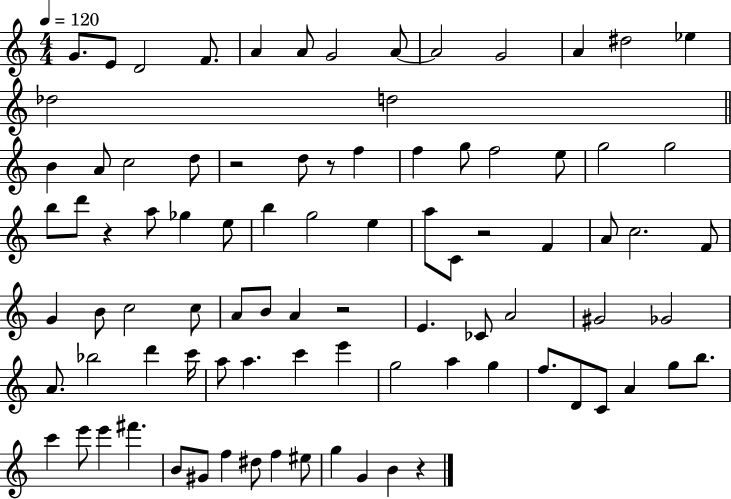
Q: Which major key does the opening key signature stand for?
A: C major